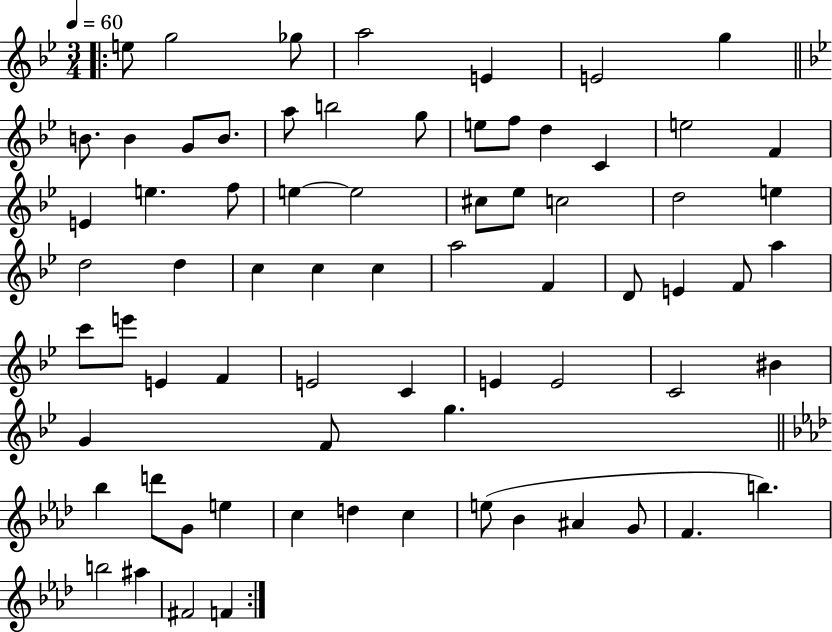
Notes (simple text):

E5/e G5/h Gb5/e A5/h E4/q E4/h G5/q B4/e. B4/q G4/e B4/e. A5/e B5/h G5/e E5/e F5/e D5/q C4/q E5/h F4/q E4/q E5/q. F5/e E5/q E5/h C#5/e Eb5/e C5/h D5/h E5/q D5/h D5/q C5/q C5/q C5/q A5/h F4/q D4/e E4/q F4/e A5/q C6/e E6/e E4/q F4/q E4/h C4/q E4/q E4/h C4/h B#4/q G4/q F4/e G5/q. Bb5/q D6/e G4/e E5/q C5/q D5/q C5/q E5/e Bb4/q A#4/q G4/e F4/q. B5/q. B5/h A#5/q F#4/h F4/q